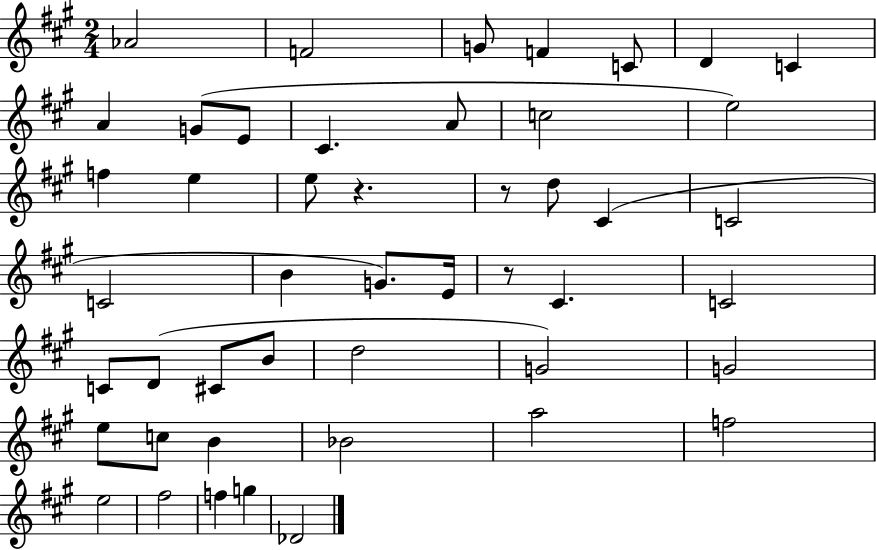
X:1
T:
M:2/4
L:1/8
K:A
_A4 | =F4 | =G =F2 =C | D2 =C2 |
A2 (=G E | C3 A | =c4 | e4) |
=f2 e2 | e z3 | z d (C2 | =C4 |
=C4 | B2 =G3/2) E/2 | z C3 | =C4 |
=C (D ^C B | d4 | =G4) | =G4 |
e =c B2 | _B4 | a4 | =f4 |
e4 | f4 | =f2 =g2 | _D4 |]